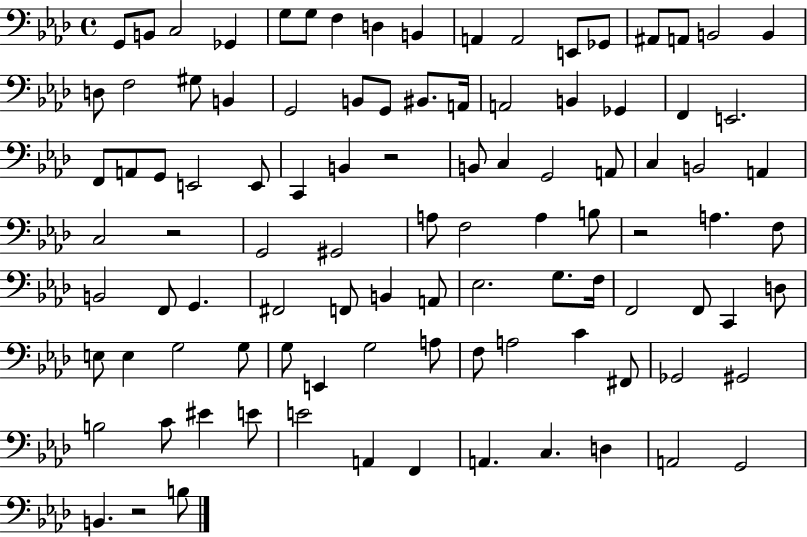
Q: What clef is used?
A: bass